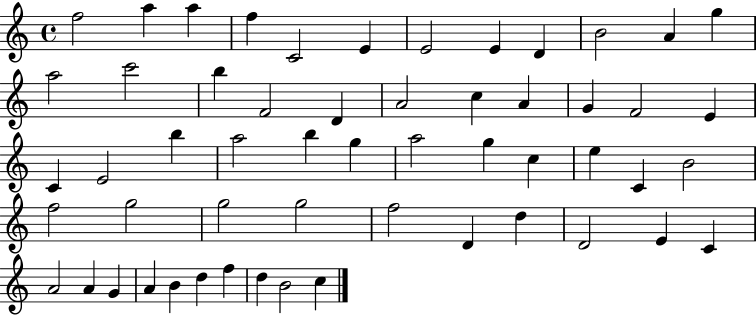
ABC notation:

X:1
T:
M:C
L:1/8
K:C
f4 a2 a2 | f2 C4 E2 | E4 E2 D2 | B4 A2 g2 |
a4 c'4 | b2 F4 D2 | A4 c2 A2 | G2 F4 E2 |
C2 E4 b2 | a4 b2 g2 | a4 g2 c2 | e2 C2 B4 |
f4 g4 | g4 g4 | f4 D2 d2 | D4 E2 C2 |
A4 A2 G2 | A2 B2 d2 f2 | d2 B4 c2 |]